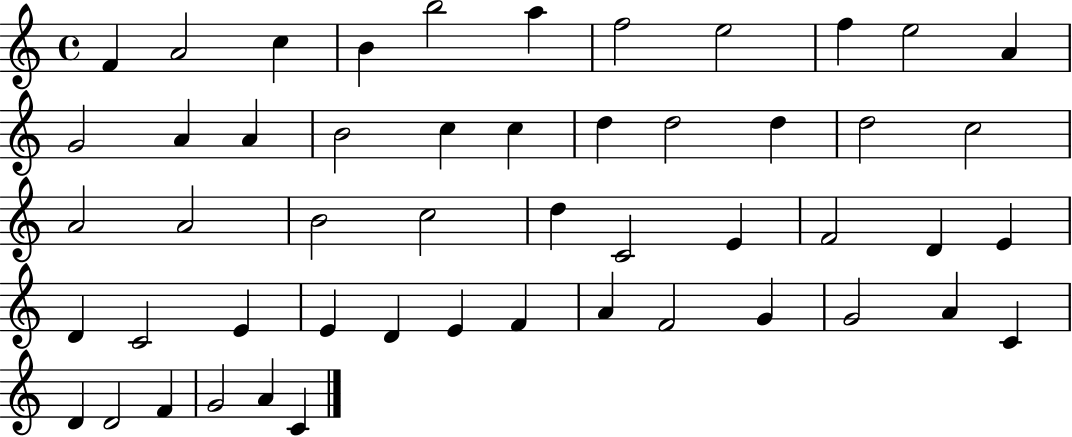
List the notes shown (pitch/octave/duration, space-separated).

F4/q A4/h C5/q B4/q B5/h A5/q F5/h E5/h F5/q E5/h A4/q G4/h A4/q A4/q B4/h C5/q C5/q D5/q D5/h D5/q D5/h C5/h A4/h A4/h B4/h C5/h D5/q C4/h E4/q F4/h D4/q E4/q D4/q C4/h E4/q E4/q D4/q E4/q F4/q A4/q F4/h G4/q G4/h A4/q C4/q D4/q D4/h F4/q G4/h A4/q C4/q